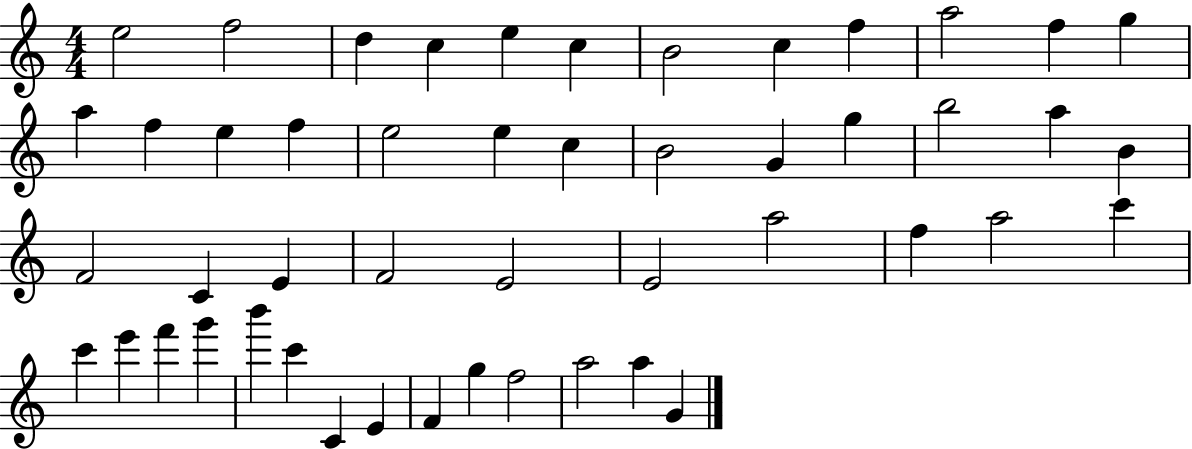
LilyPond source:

{
  \clef treble
  \numericTimeSignature
  \time 4/4
  \key c \major
  e''2 f''2 | d''4 c''4 e''4 c''4 | b'2 c''4 f''4 | a''2 f''4 g''4 | \break a''4 f''4 e''4 f''4 | e''2 e''4 c''4 | b'2 g'4 g''4 | b''2 a''4 b'4 | \break f'2 c'4 e'4 | f'2 e'2 | e'2 a''2 | f''4 a''2 c'''4 | \break c'''4 e'''4 f'''4 g'''4 | b'''4 c'''4 c'4 e'4 | f'4 g''4 f''2 | a''2 a''4 g'4 | \break \bar "|."
}